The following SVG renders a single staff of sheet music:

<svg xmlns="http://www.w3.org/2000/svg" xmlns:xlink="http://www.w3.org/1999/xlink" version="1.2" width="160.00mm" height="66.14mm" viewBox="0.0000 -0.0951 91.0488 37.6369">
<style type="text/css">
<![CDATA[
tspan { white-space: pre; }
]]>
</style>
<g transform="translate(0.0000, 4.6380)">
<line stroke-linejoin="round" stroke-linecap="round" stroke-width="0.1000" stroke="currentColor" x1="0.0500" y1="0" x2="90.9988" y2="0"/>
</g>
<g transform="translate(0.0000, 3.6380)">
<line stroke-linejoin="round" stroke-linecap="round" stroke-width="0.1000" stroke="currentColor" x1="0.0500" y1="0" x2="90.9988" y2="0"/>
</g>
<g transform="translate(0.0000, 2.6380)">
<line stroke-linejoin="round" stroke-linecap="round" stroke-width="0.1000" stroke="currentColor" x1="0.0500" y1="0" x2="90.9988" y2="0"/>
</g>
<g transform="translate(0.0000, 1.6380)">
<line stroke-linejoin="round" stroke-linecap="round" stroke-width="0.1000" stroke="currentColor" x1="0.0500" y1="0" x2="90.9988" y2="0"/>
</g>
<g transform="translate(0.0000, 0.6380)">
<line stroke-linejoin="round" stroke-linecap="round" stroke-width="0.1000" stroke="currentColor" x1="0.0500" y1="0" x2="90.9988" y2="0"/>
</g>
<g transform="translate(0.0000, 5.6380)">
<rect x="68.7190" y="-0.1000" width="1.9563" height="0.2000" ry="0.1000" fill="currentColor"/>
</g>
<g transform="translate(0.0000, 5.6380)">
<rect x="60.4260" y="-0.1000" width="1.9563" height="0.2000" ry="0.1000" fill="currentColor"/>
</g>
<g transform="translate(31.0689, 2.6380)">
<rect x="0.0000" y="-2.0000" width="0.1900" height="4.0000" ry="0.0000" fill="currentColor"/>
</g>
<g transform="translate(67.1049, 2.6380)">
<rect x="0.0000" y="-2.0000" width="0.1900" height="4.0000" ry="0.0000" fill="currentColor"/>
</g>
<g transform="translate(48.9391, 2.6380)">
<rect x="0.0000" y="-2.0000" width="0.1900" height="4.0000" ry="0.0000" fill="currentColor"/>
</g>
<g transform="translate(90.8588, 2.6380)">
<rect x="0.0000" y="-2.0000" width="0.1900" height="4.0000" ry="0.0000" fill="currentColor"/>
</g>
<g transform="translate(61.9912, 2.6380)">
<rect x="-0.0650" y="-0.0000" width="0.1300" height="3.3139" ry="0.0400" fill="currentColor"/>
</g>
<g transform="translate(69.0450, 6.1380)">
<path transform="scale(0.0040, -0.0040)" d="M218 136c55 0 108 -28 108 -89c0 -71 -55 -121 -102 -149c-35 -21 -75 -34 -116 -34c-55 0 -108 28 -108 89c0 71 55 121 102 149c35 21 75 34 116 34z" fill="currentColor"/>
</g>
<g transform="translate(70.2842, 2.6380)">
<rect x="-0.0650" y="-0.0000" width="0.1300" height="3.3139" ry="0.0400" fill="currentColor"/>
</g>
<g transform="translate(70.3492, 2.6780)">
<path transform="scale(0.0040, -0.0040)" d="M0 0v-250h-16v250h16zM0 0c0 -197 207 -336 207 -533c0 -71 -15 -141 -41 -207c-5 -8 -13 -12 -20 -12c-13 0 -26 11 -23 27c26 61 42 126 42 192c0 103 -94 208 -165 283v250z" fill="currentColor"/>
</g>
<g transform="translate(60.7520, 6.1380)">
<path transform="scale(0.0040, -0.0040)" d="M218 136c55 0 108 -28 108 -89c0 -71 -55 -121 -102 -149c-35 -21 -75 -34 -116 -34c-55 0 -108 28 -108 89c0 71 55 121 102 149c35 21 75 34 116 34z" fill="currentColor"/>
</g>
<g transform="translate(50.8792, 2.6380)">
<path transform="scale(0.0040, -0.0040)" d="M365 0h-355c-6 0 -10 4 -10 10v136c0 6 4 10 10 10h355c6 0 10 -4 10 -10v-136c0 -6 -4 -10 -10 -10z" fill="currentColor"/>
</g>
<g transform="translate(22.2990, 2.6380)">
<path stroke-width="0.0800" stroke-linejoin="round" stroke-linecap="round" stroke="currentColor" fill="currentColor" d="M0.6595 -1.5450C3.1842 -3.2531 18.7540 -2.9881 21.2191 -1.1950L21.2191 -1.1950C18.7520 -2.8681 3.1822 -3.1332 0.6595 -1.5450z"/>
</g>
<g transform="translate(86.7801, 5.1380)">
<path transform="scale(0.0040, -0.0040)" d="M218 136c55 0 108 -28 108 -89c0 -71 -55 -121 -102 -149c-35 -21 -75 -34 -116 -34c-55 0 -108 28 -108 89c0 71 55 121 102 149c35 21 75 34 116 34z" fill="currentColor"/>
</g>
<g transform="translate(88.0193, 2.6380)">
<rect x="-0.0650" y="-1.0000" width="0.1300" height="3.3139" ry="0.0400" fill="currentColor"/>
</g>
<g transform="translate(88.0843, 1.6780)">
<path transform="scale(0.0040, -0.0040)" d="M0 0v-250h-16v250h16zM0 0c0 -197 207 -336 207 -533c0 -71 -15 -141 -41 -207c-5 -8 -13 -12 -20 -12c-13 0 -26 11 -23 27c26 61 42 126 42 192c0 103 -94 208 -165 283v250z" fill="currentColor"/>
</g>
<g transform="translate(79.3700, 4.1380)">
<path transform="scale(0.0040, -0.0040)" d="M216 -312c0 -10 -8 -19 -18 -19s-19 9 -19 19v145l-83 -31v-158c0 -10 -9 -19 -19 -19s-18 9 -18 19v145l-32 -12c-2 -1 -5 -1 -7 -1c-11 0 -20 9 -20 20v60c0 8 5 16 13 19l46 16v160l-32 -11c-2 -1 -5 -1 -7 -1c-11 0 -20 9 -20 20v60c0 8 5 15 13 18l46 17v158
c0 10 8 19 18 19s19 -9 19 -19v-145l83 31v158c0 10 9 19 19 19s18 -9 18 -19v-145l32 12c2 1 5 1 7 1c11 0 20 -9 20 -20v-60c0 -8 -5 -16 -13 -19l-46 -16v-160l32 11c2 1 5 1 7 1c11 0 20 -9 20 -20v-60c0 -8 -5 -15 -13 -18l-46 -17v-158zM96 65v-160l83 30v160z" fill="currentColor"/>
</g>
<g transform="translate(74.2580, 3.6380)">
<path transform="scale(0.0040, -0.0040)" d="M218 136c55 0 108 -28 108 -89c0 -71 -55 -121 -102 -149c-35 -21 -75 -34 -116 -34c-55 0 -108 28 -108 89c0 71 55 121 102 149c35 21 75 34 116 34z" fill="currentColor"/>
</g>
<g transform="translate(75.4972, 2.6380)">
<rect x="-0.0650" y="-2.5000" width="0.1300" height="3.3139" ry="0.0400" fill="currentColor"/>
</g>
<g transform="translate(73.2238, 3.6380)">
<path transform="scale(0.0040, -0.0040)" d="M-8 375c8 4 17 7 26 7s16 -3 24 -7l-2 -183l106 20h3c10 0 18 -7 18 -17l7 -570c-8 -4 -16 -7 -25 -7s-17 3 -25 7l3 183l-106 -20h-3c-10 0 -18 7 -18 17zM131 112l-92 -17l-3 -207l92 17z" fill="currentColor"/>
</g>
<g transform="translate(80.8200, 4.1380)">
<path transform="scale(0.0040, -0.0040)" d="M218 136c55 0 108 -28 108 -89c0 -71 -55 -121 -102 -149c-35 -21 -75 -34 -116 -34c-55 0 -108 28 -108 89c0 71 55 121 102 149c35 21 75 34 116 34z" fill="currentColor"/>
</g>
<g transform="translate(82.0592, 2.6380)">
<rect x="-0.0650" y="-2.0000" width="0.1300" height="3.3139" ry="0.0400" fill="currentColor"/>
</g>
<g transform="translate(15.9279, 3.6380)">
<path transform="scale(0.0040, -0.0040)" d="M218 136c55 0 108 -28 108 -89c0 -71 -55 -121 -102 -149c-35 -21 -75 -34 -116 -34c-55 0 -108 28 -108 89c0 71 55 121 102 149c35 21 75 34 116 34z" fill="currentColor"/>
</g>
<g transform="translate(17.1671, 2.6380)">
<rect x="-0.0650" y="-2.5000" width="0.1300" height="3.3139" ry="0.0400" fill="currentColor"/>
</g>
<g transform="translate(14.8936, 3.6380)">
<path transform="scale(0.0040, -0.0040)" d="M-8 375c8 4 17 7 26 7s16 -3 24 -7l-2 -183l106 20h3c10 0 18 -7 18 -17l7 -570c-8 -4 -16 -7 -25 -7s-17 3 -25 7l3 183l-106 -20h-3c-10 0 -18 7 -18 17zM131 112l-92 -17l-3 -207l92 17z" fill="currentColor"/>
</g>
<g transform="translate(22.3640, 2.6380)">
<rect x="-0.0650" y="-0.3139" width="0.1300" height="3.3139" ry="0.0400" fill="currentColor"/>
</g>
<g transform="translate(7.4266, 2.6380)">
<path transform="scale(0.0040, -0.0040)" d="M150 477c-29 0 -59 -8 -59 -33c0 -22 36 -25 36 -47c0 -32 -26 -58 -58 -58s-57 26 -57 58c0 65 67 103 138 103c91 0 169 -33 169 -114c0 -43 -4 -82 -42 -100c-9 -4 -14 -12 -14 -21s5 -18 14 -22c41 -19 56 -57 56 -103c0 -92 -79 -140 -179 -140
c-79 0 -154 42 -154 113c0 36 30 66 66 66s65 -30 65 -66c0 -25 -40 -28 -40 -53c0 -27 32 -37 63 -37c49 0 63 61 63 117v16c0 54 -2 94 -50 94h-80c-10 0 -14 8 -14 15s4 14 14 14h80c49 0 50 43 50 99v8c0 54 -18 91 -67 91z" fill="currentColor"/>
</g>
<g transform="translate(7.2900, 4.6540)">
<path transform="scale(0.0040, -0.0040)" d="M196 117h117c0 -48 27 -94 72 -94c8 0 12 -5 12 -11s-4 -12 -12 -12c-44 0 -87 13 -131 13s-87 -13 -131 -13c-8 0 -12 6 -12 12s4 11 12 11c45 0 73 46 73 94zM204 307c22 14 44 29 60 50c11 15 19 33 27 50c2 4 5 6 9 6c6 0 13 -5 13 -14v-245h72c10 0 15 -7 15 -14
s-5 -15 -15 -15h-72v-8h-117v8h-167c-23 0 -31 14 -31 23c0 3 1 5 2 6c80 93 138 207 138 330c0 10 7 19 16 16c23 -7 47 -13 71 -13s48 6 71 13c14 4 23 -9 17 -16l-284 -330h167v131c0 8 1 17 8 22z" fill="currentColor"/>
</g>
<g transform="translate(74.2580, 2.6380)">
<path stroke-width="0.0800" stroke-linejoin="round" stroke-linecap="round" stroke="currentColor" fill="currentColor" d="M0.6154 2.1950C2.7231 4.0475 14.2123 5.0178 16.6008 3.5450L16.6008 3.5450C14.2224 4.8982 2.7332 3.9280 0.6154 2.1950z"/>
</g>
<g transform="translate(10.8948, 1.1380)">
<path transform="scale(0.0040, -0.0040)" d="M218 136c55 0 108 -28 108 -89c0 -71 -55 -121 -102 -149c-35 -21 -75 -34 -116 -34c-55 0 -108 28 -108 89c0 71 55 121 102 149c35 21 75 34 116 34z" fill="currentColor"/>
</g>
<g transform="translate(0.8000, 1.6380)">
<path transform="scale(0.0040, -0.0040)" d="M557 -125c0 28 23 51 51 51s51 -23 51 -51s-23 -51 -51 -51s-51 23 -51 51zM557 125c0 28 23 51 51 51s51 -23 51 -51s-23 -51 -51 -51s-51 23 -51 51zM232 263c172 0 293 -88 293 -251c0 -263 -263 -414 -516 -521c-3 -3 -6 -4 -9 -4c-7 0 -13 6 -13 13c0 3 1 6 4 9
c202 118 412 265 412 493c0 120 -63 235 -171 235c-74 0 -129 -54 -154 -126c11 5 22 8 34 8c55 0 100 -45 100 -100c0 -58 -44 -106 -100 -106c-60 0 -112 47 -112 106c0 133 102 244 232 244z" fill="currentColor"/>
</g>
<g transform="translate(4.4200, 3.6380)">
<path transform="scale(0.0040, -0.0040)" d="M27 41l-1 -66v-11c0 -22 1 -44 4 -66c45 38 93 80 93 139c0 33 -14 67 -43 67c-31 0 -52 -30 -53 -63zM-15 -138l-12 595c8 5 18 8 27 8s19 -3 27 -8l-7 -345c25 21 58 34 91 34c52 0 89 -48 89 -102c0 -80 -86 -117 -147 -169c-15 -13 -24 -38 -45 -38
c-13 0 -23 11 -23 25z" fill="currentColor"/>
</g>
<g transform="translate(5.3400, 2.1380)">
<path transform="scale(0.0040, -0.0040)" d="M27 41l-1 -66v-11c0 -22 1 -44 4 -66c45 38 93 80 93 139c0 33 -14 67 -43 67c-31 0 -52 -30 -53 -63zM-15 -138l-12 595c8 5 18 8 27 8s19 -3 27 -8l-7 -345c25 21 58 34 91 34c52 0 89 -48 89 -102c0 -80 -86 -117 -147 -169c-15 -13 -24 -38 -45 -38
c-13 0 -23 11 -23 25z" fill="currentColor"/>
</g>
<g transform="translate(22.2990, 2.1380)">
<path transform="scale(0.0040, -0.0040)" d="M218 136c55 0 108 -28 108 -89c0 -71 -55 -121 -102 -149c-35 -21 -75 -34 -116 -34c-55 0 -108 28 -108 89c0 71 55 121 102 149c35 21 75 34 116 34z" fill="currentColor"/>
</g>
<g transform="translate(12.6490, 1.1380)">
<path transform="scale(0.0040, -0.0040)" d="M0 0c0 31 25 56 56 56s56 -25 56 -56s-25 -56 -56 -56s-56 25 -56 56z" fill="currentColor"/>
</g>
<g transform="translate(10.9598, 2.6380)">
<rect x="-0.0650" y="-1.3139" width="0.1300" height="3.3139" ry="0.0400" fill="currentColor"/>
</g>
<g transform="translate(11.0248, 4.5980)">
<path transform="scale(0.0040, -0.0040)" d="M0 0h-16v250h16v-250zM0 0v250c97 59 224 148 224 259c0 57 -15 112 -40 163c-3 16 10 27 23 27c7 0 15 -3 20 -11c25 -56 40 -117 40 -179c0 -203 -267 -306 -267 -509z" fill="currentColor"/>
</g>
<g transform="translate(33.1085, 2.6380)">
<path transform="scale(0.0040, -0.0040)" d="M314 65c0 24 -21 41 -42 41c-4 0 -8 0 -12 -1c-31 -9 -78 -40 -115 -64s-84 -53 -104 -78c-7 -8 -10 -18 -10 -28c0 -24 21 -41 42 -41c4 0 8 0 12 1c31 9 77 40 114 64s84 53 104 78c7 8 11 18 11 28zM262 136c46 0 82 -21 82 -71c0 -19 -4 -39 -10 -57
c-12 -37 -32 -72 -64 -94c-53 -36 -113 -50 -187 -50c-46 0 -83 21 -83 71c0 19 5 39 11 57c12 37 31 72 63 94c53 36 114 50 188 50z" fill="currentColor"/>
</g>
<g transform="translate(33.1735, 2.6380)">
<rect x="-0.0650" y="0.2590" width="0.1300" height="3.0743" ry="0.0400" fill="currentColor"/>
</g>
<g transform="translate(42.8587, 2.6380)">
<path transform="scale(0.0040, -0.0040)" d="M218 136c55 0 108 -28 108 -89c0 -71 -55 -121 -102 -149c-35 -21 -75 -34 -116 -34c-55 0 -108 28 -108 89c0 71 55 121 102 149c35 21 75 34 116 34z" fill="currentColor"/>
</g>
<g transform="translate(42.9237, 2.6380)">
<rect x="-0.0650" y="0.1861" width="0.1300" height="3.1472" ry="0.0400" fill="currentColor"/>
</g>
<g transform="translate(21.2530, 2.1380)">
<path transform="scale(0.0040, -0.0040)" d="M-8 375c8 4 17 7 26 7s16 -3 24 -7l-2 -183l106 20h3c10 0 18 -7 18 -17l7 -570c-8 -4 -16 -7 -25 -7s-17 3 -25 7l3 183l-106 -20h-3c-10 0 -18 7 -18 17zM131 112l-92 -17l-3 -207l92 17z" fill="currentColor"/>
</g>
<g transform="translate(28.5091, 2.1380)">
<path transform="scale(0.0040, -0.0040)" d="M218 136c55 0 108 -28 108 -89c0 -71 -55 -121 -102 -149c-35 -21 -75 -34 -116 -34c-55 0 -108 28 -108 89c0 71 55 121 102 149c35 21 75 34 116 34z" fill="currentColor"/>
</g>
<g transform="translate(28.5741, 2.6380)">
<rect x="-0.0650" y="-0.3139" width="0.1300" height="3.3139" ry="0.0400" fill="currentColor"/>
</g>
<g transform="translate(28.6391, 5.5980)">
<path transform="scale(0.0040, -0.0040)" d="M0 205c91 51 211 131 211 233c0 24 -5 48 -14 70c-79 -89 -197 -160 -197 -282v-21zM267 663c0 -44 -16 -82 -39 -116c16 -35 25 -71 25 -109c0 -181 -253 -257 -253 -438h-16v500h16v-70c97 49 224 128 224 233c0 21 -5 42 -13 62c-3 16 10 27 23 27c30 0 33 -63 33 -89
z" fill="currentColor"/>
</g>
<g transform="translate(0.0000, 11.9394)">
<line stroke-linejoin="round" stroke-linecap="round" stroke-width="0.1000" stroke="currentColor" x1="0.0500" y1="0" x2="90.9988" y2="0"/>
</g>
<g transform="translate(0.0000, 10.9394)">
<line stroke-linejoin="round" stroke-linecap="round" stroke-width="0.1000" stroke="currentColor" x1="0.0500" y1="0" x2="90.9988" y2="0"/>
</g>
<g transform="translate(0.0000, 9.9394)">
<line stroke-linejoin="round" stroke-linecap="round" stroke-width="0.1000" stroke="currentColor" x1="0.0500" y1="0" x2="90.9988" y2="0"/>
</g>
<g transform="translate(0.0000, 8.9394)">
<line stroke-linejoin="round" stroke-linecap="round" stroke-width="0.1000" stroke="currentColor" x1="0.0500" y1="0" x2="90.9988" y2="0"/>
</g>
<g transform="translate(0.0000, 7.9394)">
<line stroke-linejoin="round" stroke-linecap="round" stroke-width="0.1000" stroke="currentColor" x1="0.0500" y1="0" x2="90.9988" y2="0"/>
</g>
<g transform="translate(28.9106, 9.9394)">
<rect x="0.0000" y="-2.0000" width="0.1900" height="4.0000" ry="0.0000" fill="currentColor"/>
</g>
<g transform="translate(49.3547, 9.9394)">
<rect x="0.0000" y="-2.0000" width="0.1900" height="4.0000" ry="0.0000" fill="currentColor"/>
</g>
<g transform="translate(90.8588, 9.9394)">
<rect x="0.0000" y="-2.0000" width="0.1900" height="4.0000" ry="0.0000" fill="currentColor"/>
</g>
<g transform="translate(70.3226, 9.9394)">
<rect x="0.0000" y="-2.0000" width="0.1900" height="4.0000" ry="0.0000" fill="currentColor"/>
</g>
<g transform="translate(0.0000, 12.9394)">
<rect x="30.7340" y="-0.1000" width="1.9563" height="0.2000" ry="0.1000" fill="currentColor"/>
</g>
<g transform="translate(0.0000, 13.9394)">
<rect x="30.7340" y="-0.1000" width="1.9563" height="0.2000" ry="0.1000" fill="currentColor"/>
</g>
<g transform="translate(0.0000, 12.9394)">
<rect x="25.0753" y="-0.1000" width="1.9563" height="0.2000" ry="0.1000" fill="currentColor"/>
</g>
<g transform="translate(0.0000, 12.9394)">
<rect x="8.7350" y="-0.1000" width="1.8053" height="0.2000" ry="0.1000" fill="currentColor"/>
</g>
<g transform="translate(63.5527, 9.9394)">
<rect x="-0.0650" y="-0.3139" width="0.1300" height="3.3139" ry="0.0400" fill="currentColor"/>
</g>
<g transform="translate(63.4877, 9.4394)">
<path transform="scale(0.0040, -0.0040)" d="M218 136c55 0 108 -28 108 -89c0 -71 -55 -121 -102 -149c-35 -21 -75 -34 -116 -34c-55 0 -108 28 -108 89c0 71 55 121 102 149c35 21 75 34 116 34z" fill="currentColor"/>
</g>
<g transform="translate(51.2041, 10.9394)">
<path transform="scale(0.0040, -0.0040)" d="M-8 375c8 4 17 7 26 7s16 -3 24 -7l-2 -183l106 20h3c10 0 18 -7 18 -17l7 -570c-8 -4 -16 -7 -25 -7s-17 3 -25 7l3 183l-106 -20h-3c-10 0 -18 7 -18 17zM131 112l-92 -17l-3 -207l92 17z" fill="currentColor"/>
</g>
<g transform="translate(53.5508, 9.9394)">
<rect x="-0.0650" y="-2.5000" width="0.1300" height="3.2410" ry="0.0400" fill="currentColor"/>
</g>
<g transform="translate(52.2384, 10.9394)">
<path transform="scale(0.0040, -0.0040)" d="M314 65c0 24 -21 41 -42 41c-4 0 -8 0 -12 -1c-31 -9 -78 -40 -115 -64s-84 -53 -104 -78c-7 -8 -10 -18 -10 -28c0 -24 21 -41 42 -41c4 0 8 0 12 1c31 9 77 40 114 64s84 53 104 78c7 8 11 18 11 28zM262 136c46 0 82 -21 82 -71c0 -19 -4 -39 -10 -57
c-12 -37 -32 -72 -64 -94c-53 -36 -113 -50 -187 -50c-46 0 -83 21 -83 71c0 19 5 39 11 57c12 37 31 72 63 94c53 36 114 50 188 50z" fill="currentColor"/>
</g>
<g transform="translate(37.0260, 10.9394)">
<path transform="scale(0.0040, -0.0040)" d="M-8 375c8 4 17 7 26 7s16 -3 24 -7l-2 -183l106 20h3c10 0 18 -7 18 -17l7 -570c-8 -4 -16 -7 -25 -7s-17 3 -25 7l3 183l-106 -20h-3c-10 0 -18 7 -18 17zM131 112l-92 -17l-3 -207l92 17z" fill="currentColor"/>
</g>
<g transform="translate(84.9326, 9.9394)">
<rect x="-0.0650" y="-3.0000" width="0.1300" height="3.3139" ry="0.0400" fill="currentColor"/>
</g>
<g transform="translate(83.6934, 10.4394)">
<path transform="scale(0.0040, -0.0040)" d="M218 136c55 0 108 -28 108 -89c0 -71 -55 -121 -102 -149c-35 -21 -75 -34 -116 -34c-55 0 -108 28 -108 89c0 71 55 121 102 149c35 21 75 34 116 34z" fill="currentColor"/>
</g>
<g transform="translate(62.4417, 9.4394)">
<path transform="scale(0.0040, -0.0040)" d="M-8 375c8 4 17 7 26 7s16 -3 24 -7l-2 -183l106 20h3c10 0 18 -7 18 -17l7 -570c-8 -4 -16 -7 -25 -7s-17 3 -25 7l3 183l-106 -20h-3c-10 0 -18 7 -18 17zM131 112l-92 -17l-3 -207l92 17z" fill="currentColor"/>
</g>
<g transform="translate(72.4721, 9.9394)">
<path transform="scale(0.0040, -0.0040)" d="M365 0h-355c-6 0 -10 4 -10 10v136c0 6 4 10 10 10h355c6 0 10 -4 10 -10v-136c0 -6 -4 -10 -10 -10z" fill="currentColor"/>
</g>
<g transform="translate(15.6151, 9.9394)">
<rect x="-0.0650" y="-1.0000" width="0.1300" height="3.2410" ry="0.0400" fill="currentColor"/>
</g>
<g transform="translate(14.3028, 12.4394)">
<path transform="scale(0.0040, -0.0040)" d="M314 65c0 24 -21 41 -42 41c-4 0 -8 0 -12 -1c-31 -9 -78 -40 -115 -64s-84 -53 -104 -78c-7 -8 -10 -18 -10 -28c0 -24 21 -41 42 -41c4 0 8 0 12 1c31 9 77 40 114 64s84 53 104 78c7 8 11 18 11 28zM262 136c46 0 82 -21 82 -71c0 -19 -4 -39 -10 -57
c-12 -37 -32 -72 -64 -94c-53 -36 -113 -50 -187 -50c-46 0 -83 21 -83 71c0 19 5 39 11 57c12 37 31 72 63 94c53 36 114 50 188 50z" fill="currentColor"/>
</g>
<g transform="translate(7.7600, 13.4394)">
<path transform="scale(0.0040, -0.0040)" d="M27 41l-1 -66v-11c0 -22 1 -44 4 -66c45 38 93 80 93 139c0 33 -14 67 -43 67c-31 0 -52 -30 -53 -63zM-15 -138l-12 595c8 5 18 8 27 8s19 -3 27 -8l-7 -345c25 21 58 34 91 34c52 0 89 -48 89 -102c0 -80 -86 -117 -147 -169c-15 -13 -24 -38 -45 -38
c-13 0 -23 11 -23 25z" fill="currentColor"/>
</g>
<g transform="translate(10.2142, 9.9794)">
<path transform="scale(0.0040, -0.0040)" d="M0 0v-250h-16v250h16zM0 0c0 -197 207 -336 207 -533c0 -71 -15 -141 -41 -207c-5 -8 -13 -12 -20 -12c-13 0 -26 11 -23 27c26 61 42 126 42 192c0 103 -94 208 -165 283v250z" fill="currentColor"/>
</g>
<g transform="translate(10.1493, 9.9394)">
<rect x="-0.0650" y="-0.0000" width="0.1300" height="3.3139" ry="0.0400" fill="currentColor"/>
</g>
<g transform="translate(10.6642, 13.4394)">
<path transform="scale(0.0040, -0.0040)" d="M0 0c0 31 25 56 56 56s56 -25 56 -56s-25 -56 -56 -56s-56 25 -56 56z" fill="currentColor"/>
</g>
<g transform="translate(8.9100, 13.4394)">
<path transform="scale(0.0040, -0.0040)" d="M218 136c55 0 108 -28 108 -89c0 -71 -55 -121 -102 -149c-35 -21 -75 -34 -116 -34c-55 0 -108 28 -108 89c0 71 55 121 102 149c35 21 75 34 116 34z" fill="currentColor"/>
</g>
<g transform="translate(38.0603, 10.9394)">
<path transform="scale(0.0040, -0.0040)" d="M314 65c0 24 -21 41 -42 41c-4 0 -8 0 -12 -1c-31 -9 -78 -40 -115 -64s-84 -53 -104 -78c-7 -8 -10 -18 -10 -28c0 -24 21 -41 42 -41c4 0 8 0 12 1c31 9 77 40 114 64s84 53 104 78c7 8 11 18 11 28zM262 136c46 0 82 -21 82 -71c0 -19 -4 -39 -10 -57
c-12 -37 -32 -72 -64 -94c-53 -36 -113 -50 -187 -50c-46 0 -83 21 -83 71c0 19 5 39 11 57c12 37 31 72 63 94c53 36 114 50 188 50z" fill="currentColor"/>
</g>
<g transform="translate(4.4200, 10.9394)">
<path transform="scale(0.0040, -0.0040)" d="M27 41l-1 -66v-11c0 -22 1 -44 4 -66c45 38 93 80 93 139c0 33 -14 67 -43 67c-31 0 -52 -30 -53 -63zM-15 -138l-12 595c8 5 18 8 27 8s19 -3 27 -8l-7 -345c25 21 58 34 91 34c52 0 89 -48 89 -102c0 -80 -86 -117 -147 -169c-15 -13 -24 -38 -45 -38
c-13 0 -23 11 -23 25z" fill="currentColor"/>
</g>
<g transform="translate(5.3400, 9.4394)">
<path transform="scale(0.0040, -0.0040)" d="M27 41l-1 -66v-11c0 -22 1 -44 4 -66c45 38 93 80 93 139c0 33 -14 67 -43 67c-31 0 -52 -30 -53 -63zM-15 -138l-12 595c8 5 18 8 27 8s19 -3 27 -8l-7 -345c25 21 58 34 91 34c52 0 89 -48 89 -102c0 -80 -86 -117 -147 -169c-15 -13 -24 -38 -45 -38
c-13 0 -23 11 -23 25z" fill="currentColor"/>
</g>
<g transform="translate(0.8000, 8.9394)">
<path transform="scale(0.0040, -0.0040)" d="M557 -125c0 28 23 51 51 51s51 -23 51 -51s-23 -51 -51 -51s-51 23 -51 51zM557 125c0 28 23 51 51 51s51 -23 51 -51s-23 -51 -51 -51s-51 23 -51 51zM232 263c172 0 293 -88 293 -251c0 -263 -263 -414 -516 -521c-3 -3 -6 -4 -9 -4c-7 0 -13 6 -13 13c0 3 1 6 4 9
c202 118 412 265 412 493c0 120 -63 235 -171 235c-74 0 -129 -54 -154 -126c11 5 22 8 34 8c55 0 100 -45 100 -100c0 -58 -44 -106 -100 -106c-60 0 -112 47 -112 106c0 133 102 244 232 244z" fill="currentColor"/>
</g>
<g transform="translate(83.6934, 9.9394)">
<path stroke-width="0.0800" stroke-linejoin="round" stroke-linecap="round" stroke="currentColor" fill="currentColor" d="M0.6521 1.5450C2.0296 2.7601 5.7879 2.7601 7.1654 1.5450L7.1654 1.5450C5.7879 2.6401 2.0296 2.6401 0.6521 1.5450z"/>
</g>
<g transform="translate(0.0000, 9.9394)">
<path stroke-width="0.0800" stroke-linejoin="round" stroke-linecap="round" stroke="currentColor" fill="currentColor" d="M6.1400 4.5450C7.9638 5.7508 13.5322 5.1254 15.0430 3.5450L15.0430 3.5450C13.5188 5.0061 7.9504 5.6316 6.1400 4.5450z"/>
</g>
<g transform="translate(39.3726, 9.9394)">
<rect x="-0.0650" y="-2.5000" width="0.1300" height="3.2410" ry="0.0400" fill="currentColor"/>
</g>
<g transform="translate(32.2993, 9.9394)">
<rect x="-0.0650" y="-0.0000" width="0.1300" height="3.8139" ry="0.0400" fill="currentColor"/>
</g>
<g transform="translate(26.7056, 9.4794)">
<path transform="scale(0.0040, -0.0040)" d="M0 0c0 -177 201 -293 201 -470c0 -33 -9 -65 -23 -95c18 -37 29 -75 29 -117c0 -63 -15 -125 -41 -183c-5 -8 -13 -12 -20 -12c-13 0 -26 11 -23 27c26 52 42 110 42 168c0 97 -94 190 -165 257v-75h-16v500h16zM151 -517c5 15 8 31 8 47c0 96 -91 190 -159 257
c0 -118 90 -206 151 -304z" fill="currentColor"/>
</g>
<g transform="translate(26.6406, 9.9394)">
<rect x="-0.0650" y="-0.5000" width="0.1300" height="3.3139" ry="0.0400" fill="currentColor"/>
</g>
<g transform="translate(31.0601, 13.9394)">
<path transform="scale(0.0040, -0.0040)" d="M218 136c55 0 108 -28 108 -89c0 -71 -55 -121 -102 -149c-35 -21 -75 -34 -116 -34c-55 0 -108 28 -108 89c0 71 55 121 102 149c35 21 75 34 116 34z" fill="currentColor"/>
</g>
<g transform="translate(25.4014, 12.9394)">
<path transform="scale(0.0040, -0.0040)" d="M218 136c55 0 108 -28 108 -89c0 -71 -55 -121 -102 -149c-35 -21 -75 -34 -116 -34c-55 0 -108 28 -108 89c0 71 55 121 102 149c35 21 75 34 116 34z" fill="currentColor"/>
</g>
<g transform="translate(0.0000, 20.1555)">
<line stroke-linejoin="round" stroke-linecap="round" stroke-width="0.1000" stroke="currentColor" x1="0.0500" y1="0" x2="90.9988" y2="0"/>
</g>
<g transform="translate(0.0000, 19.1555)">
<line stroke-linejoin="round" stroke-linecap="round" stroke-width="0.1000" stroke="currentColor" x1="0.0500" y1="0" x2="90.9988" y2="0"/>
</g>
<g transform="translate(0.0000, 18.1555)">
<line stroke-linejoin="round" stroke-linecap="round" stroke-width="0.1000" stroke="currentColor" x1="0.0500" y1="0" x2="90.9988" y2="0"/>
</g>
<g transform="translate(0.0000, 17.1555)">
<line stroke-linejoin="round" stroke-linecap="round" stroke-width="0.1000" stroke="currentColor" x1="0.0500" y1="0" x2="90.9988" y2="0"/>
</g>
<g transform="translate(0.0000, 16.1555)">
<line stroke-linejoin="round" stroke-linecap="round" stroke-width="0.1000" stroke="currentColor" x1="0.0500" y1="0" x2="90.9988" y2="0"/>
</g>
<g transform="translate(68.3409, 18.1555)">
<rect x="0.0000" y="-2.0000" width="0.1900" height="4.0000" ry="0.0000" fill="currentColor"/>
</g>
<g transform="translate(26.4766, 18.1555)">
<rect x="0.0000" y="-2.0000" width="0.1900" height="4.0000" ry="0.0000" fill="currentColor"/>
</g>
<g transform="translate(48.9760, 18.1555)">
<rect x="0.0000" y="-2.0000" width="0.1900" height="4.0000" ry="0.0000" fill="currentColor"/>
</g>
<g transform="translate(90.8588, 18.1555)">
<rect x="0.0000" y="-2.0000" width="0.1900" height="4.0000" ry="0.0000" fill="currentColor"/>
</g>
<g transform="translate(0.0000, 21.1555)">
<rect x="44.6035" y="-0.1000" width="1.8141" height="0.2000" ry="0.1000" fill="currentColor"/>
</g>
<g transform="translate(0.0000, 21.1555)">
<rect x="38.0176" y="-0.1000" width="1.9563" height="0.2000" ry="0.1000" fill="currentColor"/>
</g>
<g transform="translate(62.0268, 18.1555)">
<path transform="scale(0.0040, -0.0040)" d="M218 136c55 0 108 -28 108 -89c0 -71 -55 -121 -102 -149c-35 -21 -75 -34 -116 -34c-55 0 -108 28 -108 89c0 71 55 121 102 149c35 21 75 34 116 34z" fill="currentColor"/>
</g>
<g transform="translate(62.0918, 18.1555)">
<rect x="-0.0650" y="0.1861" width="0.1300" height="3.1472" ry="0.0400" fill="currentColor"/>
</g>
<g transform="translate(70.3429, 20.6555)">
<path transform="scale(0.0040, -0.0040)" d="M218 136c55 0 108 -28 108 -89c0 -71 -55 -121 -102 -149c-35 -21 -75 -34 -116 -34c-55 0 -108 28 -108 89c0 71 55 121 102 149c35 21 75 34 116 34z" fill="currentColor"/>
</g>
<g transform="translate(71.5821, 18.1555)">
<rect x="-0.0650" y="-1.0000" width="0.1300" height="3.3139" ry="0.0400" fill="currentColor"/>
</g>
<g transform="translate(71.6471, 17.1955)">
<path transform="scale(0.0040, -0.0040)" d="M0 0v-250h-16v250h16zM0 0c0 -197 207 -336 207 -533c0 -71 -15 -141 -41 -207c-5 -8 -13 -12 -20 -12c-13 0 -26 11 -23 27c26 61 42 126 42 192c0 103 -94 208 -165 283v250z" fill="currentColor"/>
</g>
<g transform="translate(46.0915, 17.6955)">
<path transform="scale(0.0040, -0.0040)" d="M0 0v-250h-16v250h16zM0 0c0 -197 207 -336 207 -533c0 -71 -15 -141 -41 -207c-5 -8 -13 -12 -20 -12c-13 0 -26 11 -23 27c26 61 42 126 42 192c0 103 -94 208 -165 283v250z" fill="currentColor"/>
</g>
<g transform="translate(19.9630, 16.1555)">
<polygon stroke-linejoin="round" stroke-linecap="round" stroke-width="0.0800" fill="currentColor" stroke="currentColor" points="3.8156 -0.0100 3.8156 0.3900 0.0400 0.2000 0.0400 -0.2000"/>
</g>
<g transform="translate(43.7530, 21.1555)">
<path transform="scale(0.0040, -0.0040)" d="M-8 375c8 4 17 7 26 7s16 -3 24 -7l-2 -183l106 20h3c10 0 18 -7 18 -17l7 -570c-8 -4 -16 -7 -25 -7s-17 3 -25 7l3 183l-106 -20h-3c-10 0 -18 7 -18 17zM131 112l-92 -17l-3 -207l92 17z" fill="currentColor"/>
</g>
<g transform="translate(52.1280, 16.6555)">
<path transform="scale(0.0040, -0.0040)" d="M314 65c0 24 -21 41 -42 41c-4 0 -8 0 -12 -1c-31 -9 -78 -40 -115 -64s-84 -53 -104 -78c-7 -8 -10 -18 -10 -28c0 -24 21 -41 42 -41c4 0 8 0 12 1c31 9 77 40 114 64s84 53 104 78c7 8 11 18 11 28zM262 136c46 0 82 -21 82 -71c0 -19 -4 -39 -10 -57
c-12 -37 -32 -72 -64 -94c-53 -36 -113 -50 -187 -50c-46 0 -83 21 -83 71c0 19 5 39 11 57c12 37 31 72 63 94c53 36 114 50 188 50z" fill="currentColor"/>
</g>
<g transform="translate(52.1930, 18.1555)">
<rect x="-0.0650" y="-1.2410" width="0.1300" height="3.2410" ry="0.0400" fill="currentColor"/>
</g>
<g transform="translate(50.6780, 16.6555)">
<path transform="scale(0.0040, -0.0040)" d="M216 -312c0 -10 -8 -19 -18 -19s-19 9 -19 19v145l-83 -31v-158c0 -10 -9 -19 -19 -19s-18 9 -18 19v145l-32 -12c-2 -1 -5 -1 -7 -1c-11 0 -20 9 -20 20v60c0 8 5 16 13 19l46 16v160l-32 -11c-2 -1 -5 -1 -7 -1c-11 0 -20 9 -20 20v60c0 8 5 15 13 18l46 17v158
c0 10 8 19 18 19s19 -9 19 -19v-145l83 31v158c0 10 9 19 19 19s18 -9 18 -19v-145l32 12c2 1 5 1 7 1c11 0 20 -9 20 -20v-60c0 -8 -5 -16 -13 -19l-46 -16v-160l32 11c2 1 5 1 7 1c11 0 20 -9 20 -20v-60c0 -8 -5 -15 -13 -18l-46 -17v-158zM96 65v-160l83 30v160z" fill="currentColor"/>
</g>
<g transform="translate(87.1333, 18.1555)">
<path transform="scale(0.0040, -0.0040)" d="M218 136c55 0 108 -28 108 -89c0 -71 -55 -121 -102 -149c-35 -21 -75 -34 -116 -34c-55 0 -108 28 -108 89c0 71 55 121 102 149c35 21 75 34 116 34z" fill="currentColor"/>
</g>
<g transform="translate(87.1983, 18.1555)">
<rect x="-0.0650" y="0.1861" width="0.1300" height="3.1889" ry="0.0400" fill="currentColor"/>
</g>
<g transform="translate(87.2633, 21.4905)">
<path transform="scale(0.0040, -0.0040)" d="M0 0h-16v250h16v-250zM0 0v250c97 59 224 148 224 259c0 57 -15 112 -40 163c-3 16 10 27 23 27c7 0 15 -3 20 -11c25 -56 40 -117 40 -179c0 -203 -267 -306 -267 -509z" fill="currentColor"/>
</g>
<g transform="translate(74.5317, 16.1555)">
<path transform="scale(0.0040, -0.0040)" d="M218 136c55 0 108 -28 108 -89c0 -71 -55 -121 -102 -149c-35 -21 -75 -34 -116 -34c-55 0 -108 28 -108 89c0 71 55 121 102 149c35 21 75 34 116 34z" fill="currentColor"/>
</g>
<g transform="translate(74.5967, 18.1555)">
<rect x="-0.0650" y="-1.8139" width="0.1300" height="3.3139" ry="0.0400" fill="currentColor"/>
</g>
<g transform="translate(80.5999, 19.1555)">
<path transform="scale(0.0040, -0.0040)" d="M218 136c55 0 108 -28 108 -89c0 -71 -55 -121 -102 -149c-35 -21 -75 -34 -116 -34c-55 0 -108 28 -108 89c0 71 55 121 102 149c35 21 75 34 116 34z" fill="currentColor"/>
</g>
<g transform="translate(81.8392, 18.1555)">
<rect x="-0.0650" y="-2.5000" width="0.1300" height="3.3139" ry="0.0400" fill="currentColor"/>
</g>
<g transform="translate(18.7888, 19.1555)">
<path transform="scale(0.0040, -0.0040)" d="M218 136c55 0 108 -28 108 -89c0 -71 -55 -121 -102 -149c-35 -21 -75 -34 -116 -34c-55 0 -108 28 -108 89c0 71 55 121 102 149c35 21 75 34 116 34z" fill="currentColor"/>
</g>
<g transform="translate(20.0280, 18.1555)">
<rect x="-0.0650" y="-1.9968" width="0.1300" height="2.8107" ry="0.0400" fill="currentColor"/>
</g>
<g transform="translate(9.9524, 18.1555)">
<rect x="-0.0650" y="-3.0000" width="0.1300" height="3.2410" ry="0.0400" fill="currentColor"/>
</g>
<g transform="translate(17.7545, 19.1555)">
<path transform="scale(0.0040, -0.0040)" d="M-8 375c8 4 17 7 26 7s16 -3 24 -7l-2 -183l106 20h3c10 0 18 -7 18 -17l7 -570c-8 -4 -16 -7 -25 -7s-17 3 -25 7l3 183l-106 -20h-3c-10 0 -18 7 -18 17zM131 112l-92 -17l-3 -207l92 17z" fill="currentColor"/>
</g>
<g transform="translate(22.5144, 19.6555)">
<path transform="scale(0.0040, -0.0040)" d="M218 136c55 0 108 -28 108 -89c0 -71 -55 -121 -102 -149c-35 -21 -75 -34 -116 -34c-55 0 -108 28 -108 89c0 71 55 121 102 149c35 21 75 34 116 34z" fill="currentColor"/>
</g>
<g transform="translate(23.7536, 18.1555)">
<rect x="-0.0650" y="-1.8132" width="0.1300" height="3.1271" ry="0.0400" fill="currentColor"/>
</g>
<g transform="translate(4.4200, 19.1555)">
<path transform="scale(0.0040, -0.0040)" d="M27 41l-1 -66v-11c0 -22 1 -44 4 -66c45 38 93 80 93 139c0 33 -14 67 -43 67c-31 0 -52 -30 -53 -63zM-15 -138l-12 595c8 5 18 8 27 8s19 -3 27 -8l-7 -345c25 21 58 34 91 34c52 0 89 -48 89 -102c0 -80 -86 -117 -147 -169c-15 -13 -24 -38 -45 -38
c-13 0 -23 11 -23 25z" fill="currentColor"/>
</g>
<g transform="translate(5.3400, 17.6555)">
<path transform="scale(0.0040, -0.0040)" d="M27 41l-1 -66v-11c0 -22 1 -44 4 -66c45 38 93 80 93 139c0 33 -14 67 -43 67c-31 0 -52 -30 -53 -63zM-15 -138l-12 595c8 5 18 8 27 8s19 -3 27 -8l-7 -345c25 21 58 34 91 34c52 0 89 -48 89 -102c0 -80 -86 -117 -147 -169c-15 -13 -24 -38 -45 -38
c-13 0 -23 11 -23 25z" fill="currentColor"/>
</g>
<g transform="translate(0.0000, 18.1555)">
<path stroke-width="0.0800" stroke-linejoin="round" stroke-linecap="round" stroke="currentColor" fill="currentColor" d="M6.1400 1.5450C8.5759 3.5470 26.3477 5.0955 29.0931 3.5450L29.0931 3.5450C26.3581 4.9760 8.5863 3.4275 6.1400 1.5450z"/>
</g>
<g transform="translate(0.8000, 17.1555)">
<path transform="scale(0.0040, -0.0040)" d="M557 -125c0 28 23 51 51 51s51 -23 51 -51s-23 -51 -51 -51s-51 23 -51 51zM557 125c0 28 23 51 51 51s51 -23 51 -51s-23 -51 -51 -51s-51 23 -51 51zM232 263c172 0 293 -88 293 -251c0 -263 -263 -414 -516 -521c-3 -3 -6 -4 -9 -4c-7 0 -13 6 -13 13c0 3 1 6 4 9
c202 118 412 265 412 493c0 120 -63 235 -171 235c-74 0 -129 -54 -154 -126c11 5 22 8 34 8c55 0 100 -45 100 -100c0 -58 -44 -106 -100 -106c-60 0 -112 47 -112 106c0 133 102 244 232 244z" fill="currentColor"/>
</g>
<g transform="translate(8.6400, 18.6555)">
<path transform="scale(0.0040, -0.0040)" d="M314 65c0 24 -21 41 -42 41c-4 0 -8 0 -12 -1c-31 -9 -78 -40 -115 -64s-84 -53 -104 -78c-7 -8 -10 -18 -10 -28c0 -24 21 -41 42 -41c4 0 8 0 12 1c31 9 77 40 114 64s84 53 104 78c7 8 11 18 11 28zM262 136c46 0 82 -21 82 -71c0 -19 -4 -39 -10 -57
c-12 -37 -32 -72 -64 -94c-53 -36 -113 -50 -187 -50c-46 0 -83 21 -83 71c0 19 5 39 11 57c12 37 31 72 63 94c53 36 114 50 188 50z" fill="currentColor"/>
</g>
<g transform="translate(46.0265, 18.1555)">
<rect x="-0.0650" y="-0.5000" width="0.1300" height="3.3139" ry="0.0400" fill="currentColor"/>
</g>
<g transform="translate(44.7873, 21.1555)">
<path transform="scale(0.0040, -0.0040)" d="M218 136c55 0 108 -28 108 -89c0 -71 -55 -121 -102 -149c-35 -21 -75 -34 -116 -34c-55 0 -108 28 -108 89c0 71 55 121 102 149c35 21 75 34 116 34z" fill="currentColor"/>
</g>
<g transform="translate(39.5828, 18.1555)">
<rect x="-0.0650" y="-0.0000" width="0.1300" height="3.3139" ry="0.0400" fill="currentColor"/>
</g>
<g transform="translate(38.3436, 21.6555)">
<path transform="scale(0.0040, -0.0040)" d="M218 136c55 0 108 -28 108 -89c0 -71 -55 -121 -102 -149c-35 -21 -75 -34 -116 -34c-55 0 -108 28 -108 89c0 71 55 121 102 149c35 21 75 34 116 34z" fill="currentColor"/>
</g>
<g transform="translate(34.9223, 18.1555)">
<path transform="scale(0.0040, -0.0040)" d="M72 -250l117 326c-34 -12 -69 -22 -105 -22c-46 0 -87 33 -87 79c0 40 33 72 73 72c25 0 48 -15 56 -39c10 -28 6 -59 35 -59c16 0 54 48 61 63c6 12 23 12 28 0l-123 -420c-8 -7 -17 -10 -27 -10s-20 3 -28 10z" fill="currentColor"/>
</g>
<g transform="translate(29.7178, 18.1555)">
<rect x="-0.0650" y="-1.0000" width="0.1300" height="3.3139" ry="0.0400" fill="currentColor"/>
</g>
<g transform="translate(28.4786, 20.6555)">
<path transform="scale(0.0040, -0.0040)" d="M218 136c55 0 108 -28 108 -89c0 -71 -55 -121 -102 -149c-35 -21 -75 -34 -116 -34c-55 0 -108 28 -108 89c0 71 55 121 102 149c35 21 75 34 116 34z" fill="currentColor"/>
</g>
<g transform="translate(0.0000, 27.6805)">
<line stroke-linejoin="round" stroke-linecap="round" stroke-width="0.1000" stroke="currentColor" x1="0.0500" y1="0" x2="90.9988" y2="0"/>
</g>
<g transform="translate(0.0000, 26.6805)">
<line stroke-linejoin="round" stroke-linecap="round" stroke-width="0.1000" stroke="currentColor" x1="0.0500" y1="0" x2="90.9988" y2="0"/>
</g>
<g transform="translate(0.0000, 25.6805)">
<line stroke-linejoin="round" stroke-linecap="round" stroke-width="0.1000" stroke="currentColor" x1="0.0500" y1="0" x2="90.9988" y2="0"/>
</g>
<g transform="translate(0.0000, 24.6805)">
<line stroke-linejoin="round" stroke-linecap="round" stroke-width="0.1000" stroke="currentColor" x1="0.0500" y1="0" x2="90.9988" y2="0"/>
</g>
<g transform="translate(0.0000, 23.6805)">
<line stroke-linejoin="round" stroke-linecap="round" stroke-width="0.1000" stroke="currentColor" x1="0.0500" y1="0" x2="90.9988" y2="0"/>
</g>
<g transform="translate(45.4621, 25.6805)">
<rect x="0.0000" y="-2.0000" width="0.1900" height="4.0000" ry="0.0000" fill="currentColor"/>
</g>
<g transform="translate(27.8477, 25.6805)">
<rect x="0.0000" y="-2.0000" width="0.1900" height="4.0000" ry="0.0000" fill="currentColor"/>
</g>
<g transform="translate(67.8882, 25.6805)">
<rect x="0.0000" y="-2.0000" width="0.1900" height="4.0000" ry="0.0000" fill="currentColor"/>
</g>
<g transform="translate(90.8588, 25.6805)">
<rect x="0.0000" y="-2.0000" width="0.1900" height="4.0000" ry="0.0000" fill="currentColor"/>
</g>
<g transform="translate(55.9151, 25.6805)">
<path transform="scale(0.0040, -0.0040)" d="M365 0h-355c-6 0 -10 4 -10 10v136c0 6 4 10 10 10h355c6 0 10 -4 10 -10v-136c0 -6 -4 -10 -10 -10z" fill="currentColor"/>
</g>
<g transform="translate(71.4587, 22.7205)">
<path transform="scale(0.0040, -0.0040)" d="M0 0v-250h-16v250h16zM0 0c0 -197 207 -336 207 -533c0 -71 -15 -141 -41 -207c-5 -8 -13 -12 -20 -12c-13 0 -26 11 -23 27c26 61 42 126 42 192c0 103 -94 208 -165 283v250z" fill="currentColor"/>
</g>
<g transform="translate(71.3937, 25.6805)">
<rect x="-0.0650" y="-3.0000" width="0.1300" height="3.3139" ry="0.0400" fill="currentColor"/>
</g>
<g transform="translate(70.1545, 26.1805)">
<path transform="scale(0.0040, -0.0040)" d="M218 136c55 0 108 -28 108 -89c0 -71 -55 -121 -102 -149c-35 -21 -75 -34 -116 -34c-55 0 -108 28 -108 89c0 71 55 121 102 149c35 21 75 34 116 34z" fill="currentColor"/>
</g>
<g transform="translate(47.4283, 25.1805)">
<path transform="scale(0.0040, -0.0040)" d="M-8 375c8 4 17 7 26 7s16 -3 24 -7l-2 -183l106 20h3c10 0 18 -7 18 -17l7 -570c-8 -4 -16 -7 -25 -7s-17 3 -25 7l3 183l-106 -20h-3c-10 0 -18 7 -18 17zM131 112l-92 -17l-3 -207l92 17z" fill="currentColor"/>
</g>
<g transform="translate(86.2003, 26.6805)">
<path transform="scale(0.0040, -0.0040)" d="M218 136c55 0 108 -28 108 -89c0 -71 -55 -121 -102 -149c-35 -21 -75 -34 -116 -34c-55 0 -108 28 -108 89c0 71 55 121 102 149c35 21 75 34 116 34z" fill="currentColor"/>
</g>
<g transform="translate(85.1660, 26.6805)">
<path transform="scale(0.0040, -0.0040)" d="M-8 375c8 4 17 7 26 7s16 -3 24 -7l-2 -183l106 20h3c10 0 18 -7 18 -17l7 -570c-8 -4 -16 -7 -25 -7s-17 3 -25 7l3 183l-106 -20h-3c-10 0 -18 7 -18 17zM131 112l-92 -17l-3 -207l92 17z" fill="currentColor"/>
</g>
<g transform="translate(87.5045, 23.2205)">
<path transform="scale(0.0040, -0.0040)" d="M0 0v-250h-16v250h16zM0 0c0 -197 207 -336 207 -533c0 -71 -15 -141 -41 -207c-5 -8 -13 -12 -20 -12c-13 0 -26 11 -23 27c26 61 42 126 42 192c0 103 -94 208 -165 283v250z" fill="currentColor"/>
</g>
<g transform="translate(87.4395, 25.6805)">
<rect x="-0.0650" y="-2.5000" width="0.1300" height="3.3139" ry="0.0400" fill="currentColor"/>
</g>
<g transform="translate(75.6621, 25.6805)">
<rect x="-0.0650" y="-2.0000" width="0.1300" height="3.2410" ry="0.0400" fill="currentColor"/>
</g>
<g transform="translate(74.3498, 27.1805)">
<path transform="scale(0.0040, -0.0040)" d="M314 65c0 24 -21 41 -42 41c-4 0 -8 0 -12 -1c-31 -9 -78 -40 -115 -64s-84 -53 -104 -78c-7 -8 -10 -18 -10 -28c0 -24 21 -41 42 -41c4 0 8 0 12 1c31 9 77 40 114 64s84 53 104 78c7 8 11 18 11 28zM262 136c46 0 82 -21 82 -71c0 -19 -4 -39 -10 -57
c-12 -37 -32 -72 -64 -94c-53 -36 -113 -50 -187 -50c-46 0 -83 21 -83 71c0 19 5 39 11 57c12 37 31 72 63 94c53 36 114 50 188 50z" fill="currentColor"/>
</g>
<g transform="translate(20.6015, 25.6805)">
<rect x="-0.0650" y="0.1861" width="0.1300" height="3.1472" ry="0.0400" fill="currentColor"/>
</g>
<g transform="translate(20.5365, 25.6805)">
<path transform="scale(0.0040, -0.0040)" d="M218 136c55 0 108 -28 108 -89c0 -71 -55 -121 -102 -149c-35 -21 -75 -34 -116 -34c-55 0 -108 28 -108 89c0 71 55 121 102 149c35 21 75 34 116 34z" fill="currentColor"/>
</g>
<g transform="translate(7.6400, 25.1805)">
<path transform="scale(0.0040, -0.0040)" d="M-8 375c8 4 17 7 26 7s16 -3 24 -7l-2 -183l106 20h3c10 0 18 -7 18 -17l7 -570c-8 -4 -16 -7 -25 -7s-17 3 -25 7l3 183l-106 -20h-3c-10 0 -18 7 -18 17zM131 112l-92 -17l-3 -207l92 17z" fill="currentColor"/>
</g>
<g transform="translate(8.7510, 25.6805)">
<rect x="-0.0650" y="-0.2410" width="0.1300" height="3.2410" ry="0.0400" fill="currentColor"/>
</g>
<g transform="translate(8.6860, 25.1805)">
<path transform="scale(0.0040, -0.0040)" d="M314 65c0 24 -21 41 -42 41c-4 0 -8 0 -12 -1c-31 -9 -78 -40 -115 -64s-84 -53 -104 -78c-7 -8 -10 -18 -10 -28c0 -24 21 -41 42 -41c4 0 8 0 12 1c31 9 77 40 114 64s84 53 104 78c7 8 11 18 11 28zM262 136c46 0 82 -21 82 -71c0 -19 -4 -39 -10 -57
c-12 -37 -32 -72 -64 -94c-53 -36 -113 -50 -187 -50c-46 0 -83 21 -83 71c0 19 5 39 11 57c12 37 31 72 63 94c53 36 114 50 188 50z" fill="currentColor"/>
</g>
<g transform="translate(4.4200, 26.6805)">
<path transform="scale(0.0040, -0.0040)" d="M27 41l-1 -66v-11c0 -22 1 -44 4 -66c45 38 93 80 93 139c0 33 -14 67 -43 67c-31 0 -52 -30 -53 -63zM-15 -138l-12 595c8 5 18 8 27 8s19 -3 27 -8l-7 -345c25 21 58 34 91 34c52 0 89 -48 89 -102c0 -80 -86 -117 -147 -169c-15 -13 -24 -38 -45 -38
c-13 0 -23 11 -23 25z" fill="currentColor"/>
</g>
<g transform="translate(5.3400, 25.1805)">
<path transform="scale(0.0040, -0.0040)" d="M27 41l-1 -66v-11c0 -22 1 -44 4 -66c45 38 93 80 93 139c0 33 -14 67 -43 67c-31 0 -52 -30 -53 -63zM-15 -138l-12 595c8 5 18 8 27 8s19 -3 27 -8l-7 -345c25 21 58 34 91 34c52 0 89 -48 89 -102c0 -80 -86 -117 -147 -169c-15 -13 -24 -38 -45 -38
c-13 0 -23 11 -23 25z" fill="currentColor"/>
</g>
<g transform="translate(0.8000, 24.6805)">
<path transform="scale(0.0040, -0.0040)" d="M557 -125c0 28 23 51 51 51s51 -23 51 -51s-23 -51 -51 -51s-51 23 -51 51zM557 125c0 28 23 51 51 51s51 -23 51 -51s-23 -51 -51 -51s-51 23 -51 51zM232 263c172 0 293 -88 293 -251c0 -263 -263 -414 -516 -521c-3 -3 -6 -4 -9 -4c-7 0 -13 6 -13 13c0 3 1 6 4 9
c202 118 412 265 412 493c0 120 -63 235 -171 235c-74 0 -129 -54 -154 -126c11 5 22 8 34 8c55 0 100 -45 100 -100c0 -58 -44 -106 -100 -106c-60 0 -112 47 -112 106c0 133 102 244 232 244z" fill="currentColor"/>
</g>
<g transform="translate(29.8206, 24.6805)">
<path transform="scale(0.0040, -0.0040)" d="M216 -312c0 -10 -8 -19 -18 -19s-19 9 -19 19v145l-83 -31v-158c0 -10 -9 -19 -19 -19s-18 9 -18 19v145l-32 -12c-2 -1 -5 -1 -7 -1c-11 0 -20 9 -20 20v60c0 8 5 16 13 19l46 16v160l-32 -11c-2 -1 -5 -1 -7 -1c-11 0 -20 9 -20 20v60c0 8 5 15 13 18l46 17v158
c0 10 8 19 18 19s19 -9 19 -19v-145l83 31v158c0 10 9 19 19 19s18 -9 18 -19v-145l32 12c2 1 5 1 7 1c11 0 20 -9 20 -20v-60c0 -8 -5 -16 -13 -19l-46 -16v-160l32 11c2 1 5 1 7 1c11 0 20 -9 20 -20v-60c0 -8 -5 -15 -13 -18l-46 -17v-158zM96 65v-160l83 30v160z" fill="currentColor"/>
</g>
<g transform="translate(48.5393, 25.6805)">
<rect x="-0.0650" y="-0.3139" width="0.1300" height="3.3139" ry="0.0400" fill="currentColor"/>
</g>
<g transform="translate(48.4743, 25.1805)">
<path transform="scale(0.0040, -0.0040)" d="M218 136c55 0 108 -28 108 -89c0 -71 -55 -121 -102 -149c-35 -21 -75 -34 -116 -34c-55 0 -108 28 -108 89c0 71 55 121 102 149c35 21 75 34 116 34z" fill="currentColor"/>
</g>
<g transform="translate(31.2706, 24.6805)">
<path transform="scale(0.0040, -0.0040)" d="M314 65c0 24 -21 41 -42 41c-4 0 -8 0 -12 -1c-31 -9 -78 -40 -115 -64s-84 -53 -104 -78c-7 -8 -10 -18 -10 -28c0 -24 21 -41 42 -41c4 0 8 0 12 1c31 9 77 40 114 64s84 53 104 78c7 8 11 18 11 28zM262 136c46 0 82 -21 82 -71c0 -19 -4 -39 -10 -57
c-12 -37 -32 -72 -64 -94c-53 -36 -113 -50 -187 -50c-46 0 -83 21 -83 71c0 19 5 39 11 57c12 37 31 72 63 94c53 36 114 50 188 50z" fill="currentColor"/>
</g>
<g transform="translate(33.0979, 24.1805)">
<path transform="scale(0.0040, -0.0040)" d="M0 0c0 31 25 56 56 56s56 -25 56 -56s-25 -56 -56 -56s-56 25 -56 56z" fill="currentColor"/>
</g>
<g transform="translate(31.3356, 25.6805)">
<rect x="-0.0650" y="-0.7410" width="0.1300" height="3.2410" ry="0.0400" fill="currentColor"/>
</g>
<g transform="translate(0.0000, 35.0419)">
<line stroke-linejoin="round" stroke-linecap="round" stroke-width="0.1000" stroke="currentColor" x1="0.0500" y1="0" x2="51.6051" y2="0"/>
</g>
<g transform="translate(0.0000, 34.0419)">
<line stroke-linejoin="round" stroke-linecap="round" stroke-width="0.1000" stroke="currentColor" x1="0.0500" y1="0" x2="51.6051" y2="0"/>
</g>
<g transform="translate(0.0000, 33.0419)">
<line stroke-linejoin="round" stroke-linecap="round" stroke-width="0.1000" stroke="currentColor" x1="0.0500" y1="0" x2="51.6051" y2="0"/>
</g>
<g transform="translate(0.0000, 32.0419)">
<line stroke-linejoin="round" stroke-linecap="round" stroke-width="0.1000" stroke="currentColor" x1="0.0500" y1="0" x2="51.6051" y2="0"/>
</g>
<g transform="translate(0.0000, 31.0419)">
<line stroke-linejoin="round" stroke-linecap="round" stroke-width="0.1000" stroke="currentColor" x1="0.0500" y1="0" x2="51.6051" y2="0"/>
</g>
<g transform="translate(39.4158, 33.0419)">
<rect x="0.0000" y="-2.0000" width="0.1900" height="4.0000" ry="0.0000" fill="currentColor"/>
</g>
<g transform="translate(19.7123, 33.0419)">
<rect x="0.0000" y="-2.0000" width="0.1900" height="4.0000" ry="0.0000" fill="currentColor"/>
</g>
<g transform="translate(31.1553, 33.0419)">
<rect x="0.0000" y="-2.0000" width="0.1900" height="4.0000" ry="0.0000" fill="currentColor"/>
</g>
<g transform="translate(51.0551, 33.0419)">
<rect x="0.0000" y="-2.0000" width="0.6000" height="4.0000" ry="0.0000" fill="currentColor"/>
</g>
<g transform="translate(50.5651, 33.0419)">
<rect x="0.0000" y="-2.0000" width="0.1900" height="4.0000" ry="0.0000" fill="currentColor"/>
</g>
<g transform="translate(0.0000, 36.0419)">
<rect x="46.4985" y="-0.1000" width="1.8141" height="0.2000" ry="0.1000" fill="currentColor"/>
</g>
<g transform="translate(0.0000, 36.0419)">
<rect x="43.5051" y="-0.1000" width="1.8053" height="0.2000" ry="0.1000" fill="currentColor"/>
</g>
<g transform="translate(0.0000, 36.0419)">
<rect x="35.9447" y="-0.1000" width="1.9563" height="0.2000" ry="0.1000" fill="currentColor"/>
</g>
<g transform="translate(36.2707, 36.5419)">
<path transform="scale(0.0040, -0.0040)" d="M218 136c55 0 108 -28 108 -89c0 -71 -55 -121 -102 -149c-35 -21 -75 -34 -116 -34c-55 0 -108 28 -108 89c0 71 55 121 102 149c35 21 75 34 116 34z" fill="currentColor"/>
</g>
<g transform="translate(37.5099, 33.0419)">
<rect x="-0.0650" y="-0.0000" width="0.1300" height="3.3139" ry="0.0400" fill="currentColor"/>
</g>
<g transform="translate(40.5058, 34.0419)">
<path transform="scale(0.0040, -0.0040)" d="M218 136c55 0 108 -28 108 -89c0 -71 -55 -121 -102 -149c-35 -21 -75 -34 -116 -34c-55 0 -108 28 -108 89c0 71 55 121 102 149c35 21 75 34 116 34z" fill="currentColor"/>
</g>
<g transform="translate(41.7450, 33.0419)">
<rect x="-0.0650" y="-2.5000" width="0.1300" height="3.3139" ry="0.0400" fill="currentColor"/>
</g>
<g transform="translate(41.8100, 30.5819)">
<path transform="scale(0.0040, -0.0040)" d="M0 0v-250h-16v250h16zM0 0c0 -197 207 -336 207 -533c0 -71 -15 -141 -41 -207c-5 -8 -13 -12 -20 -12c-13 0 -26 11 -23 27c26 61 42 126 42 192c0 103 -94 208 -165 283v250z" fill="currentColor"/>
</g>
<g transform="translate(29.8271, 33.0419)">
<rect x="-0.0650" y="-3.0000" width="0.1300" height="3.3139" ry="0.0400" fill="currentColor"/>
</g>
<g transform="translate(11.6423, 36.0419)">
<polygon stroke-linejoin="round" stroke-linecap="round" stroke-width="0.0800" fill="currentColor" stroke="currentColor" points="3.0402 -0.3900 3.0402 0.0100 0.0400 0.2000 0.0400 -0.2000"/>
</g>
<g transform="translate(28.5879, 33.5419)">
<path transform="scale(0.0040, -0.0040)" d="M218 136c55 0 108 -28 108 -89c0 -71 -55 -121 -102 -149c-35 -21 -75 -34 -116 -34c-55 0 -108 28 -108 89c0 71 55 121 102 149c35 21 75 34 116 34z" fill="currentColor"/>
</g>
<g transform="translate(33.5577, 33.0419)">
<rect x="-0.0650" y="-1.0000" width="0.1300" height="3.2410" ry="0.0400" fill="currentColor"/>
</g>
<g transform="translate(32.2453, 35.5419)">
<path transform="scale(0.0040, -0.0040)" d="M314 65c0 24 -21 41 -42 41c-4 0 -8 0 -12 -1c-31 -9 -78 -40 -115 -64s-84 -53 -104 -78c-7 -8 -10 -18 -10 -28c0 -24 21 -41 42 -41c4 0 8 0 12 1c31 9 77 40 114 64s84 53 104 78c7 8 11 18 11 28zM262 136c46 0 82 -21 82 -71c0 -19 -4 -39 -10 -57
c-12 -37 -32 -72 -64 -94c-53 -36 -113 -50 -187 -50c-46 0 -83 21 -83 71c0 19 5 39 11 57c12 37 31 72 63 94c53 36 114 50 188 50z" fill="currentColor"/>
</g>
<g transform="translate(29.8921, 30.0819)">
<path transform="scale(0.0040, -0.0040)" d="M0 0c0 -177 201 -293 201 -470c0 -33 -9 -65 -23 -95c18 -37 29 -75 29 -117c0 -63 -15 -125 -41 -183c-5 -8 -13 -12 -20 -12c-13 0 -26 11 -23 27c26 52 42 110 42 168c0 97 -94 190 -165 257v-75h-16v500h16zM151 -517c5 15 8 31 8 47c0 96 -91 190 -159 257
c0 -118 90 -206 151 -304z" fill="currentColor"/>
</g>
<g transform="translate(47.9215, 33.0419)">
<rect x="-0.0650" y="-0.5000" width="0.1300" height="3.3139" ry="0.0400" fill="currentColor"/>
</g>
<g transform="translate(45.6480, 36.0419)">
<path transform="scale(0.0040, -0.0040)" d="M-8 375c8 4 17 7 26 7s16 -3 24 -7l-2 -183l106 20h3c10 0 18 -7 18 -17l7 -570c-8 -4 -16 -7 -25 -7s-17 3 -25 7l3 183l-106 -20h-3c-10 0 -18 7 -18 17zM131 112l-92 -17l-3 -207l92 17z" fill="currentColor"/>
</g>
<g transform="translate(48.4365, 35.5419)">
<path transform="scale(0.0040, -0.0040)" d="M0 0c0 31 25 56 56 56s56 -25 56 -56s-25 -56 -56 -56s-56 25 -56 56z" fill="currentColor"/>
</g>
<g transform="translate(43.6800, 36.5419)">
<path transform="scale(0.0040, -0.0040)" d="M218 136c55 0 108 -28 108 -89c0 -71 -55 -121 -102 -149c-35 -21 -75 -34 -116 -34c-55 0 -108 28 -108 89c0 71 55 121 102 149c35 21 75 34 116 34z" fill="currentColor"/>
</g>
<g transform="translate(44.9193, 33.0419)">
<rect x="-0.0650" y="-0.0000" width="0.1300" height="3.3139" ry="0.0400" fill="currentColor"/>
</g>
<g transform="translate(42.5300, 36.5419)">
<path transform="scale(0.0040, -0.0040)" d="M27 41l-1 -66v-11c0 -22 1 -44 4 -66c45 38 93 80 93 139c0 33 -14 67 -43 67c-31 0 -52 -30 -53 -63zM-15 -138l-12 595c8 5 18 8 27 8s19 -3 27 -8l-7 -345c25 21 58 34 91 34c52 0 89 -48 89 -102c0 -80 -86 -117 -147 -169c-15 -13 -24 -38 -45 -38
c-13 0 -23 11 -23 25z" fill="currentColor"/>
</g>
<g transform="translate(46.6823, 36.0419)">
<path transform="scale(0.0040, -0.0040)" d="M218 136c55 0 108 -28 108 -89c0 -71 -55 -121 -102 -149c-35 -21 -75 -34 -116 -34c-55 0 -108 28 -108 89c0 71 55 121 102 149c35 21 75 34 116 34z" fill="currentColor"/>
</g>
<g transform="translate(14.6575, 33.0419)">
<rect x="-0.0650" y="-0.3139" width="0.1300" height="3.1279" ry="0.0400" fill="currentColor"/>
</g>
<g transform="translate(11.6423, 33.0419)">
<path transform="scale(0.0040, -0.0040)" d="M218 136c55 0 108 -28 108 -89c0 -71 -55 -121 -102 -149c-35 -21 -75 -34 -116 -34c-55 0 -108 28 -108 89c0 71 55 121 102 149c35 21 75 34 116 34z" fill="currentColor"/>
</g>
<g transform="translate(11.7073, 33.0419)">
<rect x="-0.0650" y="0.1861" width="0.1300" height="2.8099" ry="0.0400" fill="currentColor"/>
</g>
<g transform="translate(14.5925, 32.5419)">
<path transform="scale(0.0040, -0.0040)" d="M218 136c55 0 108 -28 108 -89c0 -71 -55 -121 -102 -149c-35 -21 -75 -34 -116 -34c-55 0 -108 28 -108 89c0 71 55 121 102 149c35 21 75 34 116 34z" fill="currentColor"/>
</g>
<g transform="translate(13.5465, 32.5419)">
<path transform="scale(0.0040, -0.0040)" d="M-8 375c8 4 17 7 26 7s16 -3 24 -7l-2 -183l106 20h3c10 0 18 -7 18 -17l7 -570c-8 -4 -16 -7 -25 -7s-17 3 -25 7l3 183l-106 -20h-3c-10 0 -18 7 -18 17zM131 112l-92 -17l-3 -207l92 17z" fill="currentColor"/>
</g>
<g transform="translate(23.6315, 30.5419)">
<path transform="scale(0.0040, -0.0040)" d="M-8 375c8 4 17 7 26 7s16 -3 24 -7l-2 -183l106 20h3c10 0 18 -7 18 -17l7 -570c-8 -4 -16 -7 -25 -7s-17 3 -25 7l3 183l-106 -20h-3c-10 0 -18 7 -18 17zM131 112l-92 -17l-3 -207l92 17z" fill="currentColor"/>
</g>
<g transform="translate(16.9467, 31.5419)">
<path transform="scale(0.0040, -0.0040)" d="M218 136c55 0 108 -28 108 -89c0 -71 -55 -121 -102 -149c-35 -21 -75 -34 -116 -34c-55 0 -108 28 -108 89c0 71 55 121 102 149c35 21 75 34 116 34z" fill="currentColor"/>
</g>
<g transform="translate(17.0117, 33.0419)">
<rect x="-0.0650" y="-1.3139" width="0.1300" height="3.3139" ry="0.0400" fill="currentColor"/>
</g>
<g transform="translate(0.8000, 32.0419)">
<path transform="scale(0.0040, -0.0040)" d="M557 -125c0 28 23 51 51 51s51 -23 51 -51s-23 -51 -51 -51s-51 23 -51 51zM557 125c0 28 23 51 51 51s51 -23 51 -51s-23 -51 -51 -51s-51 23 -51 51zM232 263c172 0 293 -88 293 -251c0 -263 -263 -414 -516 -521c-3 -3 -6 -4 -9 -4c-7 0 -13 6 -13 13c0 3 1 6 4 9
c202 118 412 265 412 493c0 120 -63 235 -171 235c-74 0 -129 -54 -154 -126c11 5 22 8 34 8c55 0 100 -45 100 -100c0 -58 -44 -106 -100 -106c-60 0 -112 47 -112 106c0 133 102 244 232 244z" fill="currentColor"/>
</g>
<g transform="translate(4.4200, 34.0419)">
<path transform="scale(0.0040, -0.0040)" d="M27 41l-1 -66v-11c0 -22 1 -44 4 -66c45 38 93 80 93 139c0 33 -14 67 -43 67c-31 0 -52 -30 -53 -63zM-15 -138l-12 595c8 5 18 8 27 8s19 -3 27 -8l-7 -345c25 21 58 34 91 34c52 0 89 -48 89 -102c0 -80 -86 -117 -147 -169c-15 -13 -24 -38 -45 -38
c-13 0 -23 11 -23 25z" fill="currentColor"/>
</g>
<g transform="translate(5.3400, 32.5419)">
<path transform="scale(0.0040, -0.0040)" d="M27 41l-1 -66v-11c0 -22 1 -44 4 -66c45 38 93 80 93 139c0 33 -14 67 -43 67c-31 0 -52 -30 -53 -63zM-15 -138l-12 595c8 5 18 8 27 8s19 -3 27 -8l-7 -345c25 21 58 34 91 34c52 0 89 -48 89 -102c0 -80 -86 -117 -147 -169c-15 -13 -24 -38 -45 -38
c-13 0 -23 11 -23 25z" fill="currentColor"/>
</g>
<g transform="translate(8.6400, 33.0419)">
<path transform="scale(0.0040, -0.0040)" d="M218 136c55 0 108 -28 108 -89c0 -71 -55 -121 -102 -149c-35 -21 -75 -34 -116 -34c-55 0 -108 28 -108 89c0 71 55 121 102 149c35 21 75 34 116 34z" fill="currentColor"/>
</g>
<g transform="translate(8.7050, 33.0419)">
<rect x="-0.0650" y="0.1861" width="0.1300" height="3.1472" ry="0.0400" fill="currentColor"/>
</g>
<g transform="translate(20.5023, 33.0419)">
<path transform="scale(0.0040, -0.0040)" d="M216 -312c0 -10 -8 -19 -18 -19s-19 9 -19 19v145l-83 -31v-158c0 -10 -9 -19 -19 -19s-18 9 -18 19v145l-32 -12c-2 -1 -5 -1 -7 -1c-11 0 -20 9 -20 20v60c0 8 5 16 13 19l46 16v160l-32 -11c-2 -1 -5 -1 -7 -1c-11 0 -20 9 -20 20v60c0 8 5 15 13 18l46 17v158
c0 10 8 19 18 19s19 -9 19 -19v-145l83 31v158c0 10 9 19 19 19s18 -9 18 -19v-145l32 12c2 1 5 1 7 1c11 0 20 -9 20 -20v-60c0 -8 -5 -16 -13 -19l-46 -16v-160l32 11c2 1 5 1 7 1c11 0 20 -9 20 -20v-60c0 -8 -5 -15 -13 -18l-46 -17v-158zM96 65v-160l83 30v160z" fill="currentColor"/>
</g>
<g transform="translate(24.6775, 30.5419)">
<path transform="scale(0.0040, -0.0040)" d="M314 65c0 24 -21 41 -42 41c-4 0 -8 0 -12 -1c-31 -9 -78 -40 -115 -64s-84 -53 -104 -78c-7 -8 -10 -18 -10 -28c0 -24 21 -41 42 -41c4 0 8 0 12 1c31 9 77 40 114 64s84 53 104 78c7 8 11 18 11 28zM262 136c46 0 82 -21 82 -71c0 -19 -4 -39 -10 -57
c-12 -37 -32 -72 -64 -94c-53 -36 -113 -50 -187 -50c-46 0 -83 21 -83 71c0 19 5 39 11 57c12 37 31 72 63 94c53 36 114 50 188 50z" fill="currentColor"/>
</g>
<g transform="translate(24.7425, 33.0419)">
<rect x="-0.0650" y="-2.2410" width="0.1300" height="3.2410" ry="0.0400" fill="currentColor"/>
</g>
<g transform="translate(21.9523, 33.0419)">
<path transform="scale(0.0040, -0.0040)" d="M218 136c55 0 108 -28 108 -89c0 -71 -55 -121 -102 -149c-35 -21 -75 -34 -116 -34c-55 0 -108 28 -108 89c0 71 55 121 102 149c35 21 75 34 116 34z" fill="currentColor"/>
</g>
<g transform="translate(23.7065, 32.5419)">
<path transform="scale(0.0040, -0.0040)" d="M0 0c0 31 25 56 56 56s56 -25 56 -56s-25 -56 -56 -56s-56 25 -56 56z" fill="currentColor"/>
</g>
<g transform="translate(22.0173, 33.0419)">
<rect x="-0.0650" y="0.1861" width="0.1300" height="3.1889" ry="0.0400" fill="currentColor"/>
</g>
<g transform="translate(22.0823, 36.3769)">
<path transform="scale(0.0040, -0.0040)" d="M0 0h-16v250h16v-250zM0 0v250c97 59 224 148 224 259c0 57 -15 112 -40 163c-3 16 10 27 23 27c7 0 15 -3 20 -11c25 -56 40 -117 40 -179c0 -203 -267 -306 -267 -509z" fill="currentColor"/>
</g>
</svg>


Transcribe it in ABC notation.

X:1
T:
M:3/4
L:1/8
K:Bb clef=bass
G,3/2 =B,,2 (=E,2 =E,/2 | D,4 D,2) | z4 D,,2 | D,, (=B,,2 ^A,,2 F,, |
_D,,3/2 F,,4) E,,/2 | C,,2 =B,,4 | =B,,4 =E,2 | z4 (C,2 |
C,4 =B,, A,, | F,,2) z D,,2 =E,, | ^G,4 D,2 | F,, A,2 B,,2 D, |
=E,4 D,2 | ^F,6 | =E,2 z4 | C, A,,4 =B,, |
D,2 D, =E, G,2 | ^D,3/2 =B,4 C,/2 | F,,4 D,,2 | B,, _D,,2 =E,,3 |]